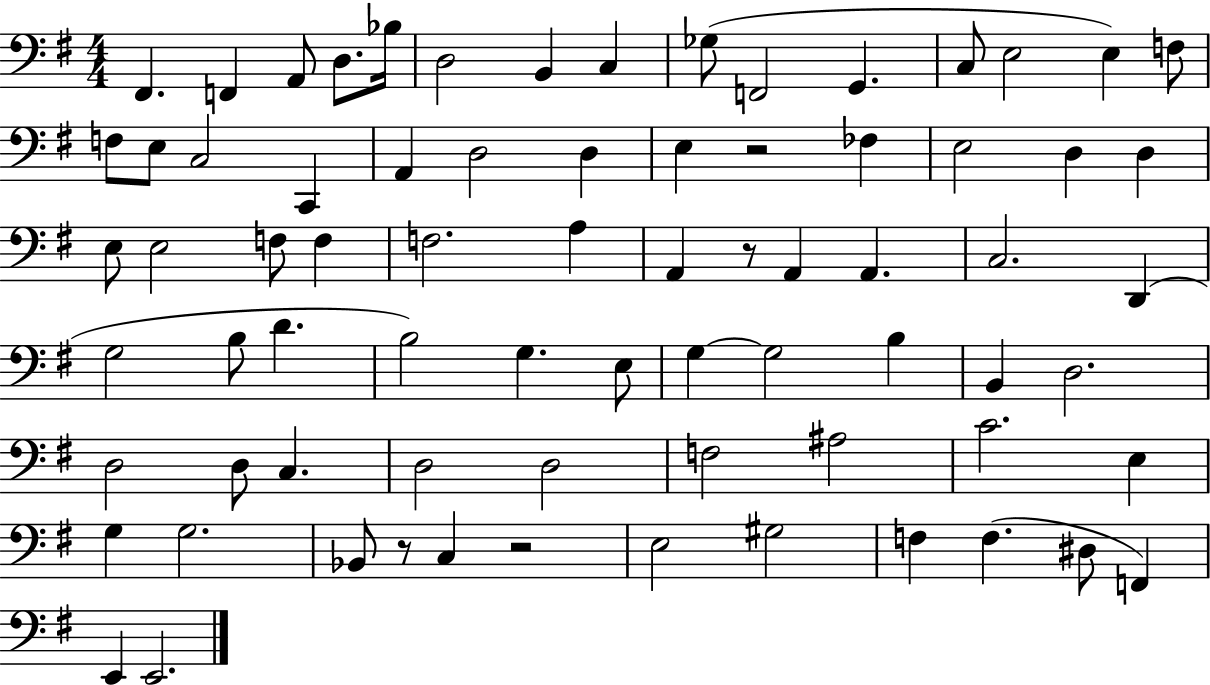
{
  \clef bass
  \numericTimeSignature
  \time 4/4
  \key g \major
  fis,4. f,4 a,8 d8. bes16 | d2 b,4 c4 | ges8( f,2 g,4. | c8 e2 e4) f8 | \break f8 e8 c2 c,4 | a,4 d2 d4 | e4 r2 fes4 | e2 d4 d4 | \break e8 e2 f8 f4 | f2. a4 | a,4 r8 a,4 a,4. | c2. d,4( | \break g2 b8 d'4. | b2) g4. e8 | g4~ g2 b4 | b,4 d2. | \break d2 d8 c4. | d2 d2 | f2 ais2 | c'2. e4 | \break g4 g2. | bes,8 r8 c4 r2 | e2 gis2 | f4 f4.( dis8 f,4) | \break e,4 e,2. | \bar "|."
}